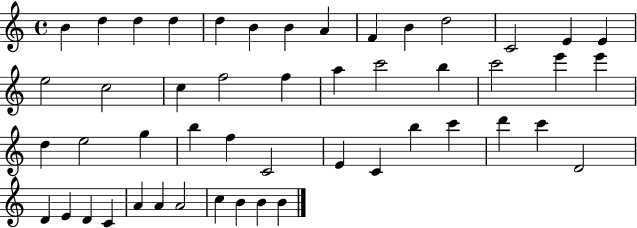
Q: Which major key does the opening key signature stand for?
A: C major